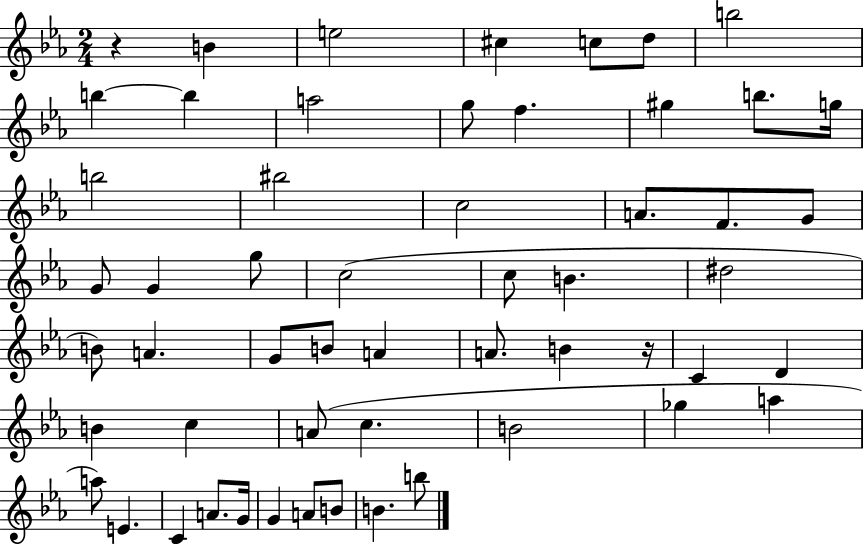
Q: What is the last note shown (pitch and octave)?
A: B5